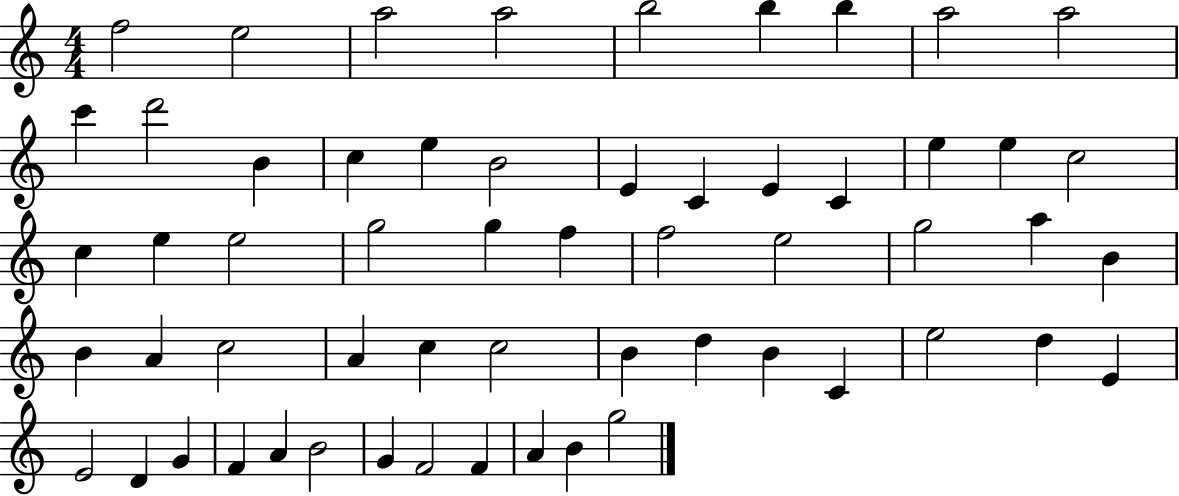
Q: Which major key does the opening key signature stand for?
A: C major